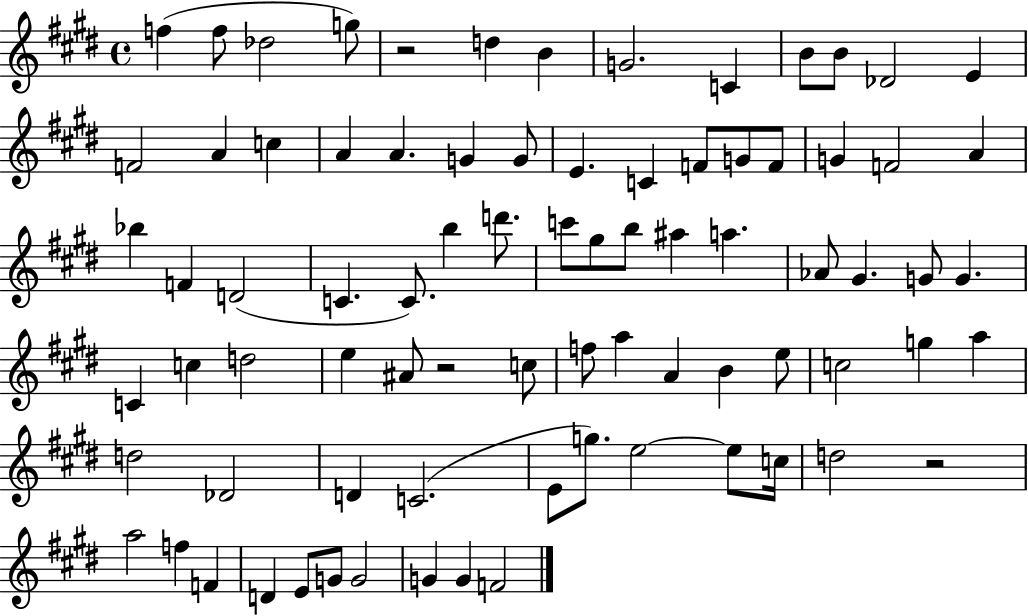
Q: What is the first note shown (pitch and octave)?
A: F5